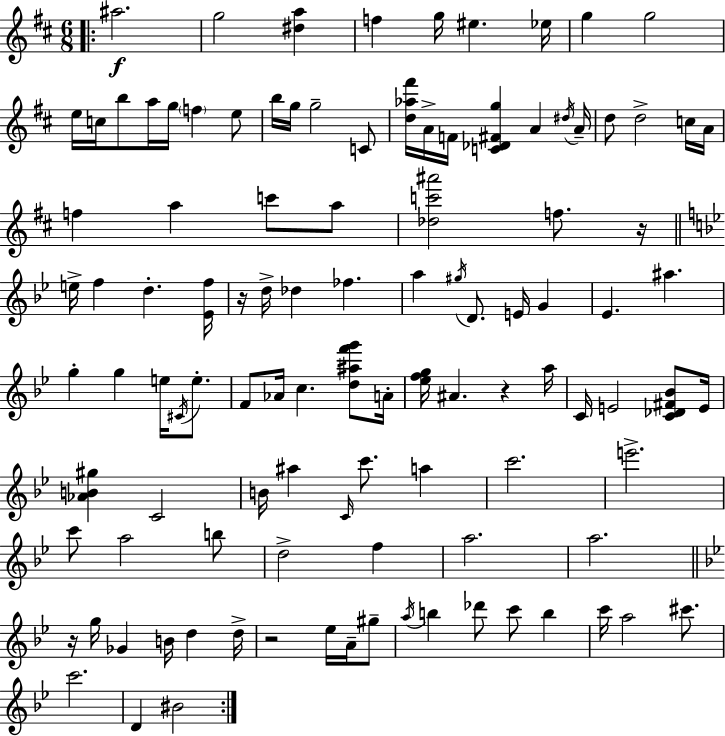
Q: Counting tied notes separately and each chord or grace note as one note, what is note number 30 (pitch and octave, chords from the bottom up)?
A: C5